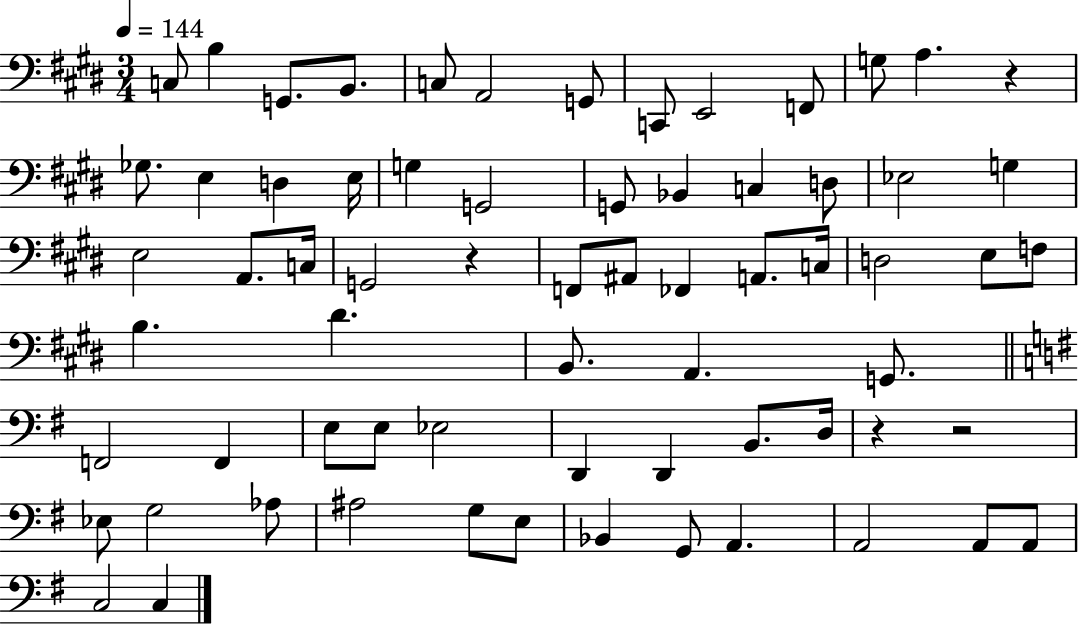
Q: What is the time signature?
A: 3/4